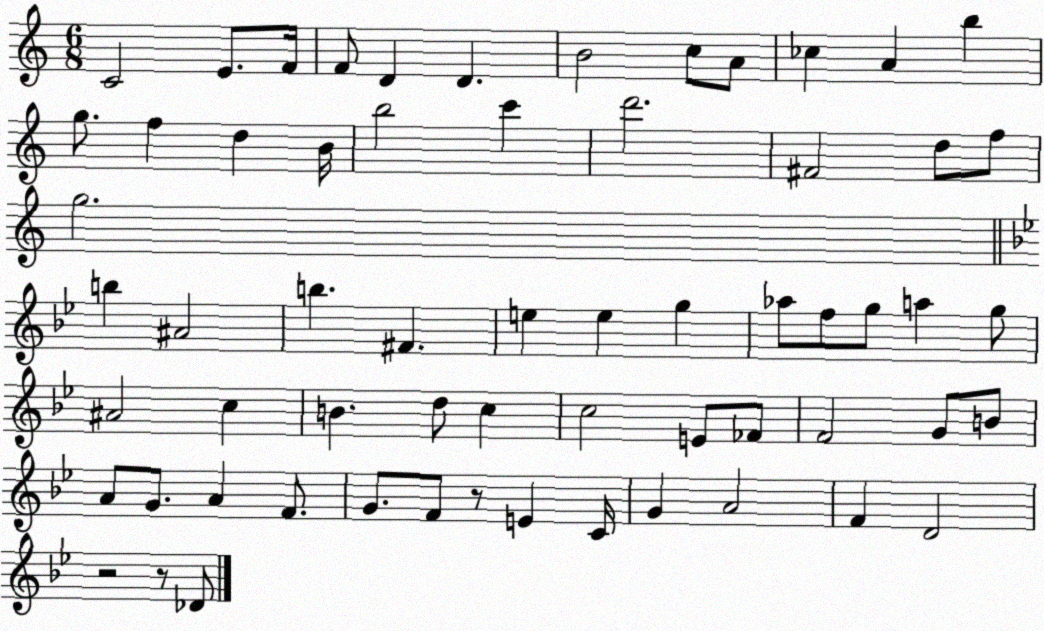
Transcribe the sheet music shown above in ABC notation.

X:1
T:
M:6/8
L:1/8
K:C
C4 E3/2 F/2 | F D2 D3 | B4 c A | _c2 A2 b2 |
g3/2 f2 d2 B/2 | b4 c'2 | d'6 | ^F4 d =f |
g6 ||
K:Gm
=b2 ^A4 | =b3 ^F3 | =e2 =e2 g2 | _a f g =a2 g |
^A4 c2 | =B3 d c2 | c4 =E _F | F4 G =B |
A G3/2 A2 F3/2 | G3/2 F z =E2 C/2 | G2 A4 | F2 D4 |
z4 z _D |]